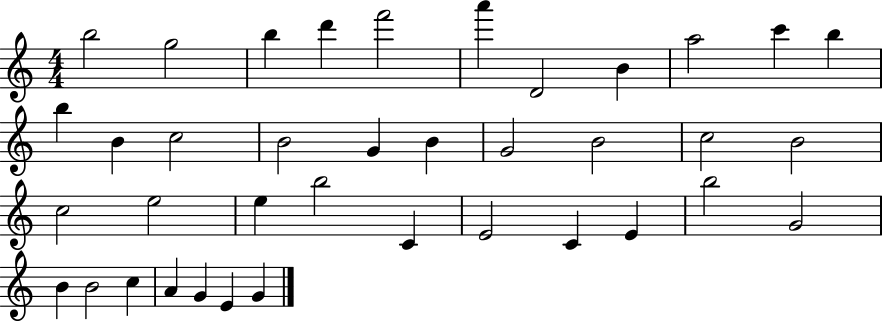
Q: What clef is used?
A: treble